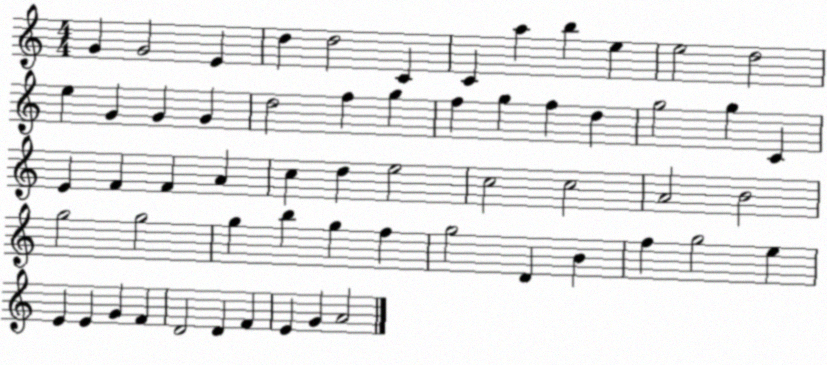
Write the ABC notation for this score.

X:1
T:
M:4/4
L:1/8
K:C
G2 G4 E2 | d2 d4 C2 | C2 a2 b2 e2 | e4 d4 |
e2 G2 G2 G2 | d4 f2 g2 | f2 g2 f2 d2 | g4 g2 C2 |
E2 F2 F2 A2 | c2 d2 e4 | c4 c4 | A4 B4 |
g4 g4 | g2 b2 g2 f2 | g4 D2 B2 | f2 g4 e2 |
E2 E2 G2 F2 | D4 D2 F2 | E2 G2 A4 |]